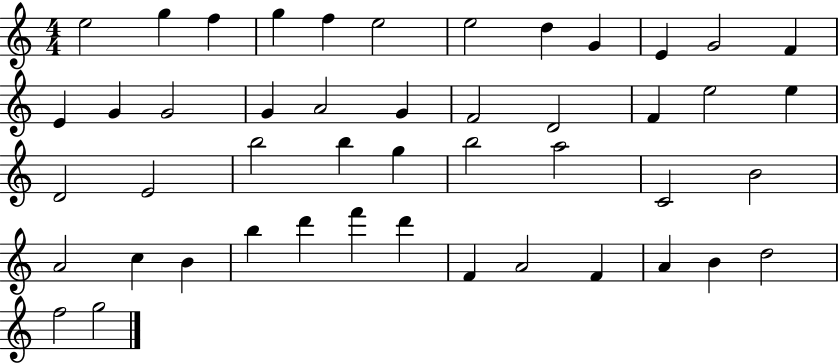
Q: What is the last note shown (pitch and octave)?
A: G5